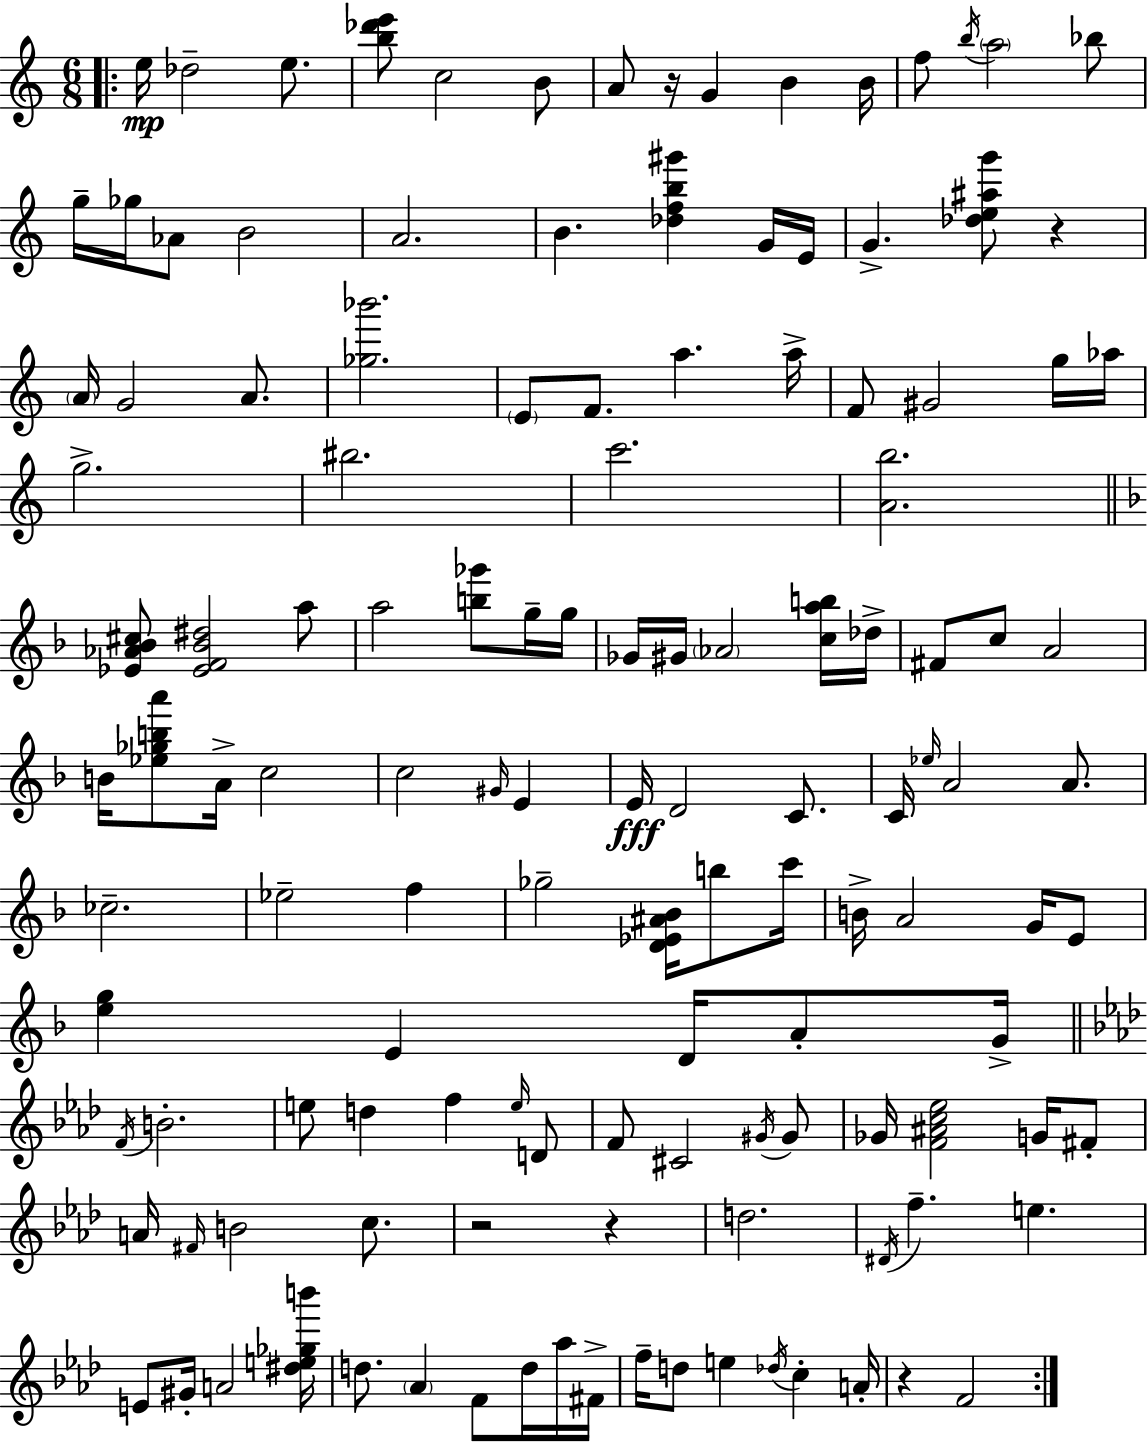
E5/s Db5/h E5/e. [B5,Db6,E6]/e C5/h B4/e A4/e R/s G4/q B4/q B4/s F5/e {B5/s} A5/h Bb5/e G5/s Gb5/s Ab4/e B4/h A4/h. B4/q. [Db5,F5,B5,G#6]/q G4/s E4/s G4/q. [Db5,E5,A#5,G6]/e R/q A4/s G4/h A4/e. [Gb5,Bb6]/h. E4/e F4/e. A5/q. A5/s F4/e G#4/h G5/s Ab5/s G5/h. B#5/h. C6/h. [A4,B5]/h. [Eb4,Ab4,Bb4,C#5]/e [Eb4,F4,Bb4,D#5]/h A5/e A5/h [B5,Gb6]/e G5/s G5/s Gb4/s G#4/s Ab4/h [C5,A5,B5]/s Db5/s F#4/e C5/e A4/h B4/s [Eb5,Gb5,B5,A6]/e A4/s C5/h C5/h {G#4/s} E4/q E4/s D4/h C4/e. C4/s {Eb5/s} A4/h A4/e. Cb5/h. Eb5/h F5/q Gb5/h [D4,Eb4,A#4,Bb4]/s B5/e C6/s B4/s A4/h G4/s E4/e [E5,G5]/q E4/q D4/s A4/e G4/s {F4/s} B4/h. E5/e D5/q F5/q {E5/s} D4/e F4/e C#4/h {G#4/s} G#4/e Gb4/s [F4,A#4,C5,Eb5]/h G4/s F#4/e A4/s {F#4/s} B4/h C5/e. R/h R/q D5/h. {D#4/s} F5/q. E5/q. E4/e G#4/s A4/h [D#5,E5,Gb5,B6]/s D5/e. Ab4/q F4/e D5/s Ab5/s F#4/s F5/s D5/e E5/q {Db5/s} C5/q A4/s R/q F4/h